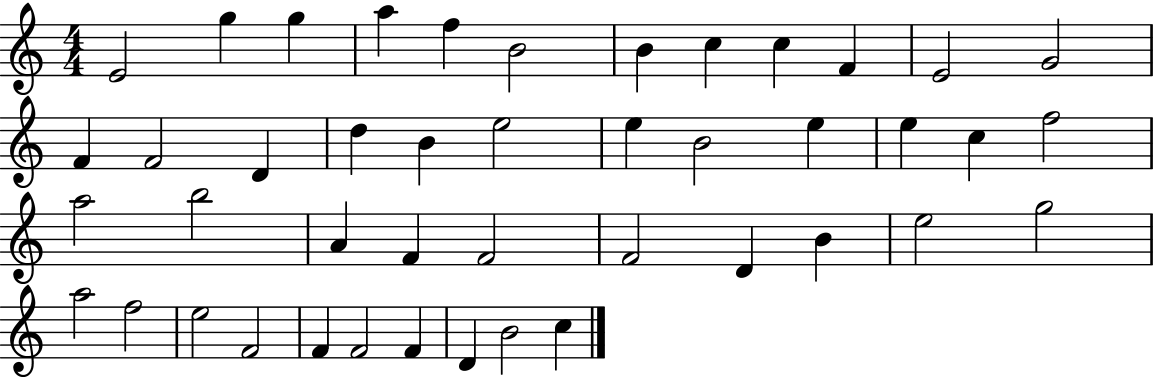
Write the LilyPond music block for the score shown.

{
  \clef treble
  \numericTimeSignature
  \time 4/4
  \key c \major
  e'2 g''4 g''4 | a''4 f''4 b'2 | b'4 c''4 c''4 f'4 | e'2 g'2 | \break f'4 f'2 d'4 | d''4 b'4 e''2 | e''4 b'2 e''4 | e''4 c''4 f''2 | \break a''2 b''2 | a'4 f'4 f'2 | f'2 d'4 b'4 | e''2 g''2 | \break a''2 f''2 | e''2 f'2 | f'4 f'2 f'4 | d'4 b'2 c''4 | \break \bar "|."
}